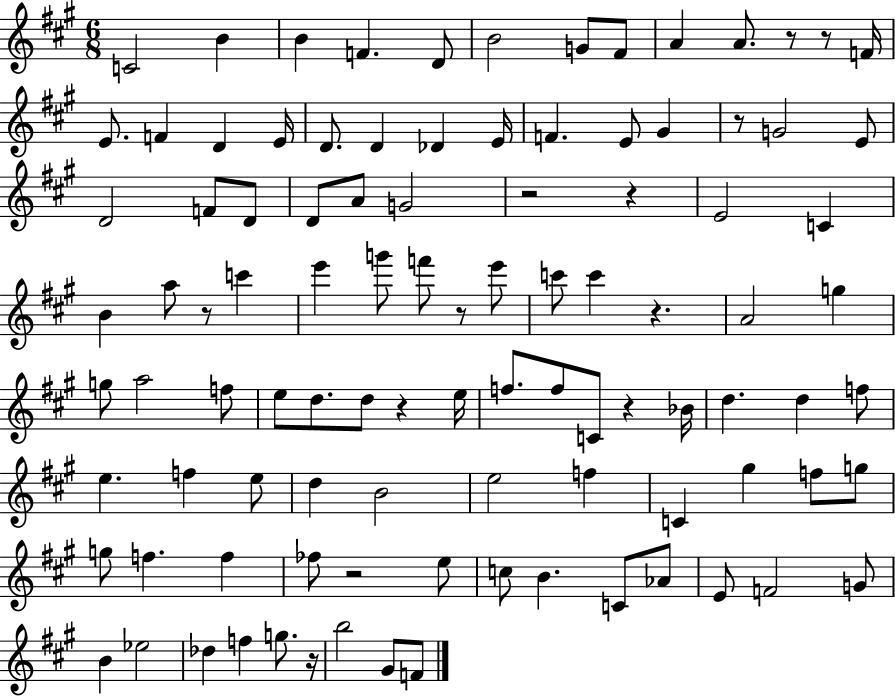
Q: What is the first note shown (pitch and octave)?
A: C4